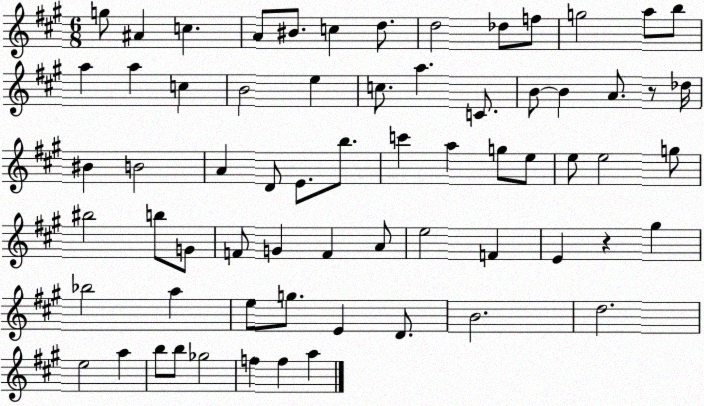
X:1
T:
M:6/8
L:1/8
K:A
=g ^A2 =c3 | A ^B3/2 =c2 d3/2 | d4 _d =f | =g4 a b |
a2 a2 =c2 | B4 e2 | =c3/2 a3 =C3/2 | B- B2 A3/2 z _d/2 |
^B2 =B4 | A2 D E3/2 b3/2 | =c'2 a2 =g e | e e4 =g |
^b4 =b =G | =F =G2 =F2 A | e4 =F2 | E2 z2 g2 |
_b4 a2 | e =g3/2 E2 D3/2 | B6 | d6 |
e4 a2 | b b _g4 | =f2 =f2 a2 |]